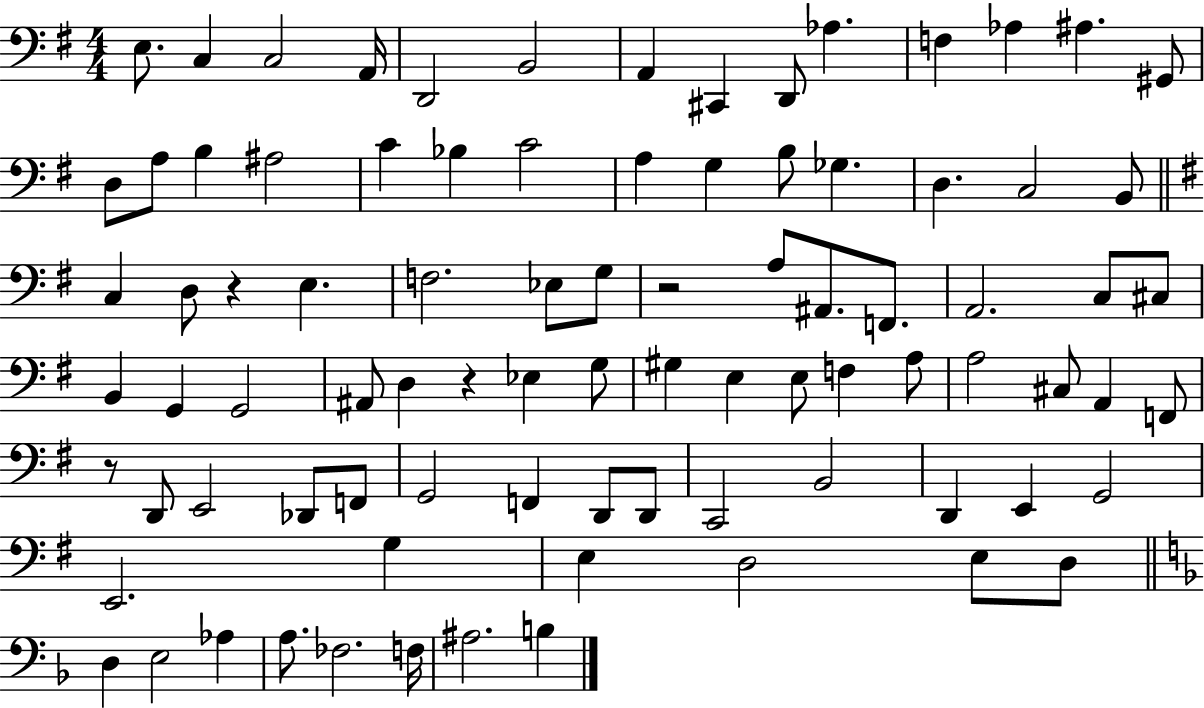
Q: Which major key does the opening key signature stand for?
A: G major